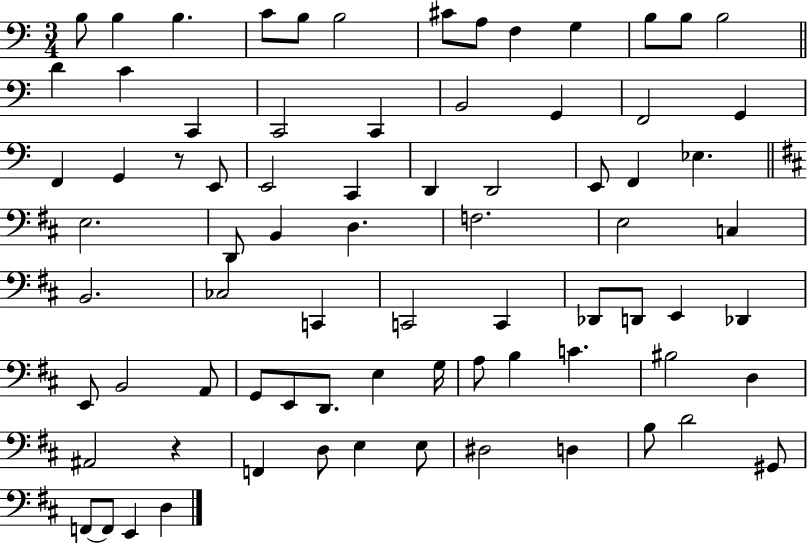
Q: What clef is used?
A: bass